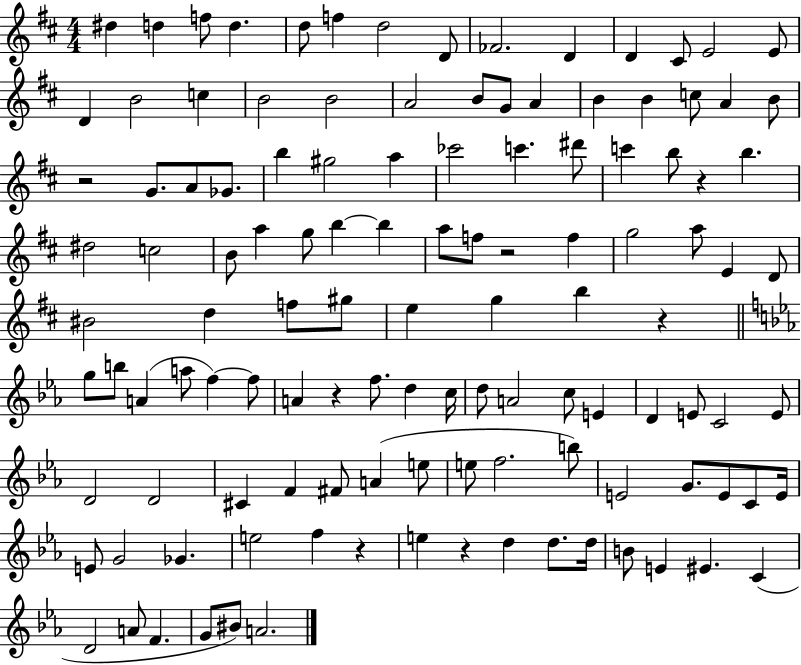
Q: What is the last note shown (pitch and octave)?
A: A4